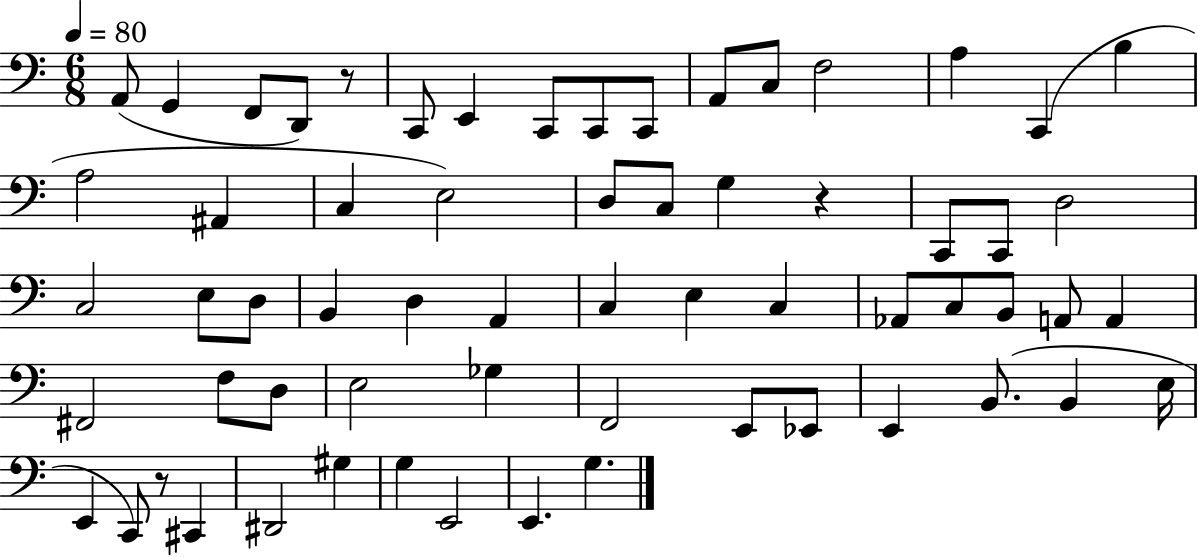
A2/e G2/q F2/e D2/e R/e C2/e E2/q C2/e C2/e C2/e A2/e C3/e F3/h A3/q C2/q B3/q A3/h A#2/q C3/q E3/h D3/e C3/e G3/q R/q C2/e C2/e D3/h C3/h E3/e D3/e B2/q D3/q A2/q C3/q E3/q C3/q Ab2/e C3/e B2/e A2/e A2/q F#2/h F3/e D3/e E3/h Gb3/q F2/h E2/e Eb2/e E2/q B2/e. B2/q E3/s E2/q C2/e R/e C#2/q D#2/h G#3/q G3/q E2/h E2/q. G3/q.